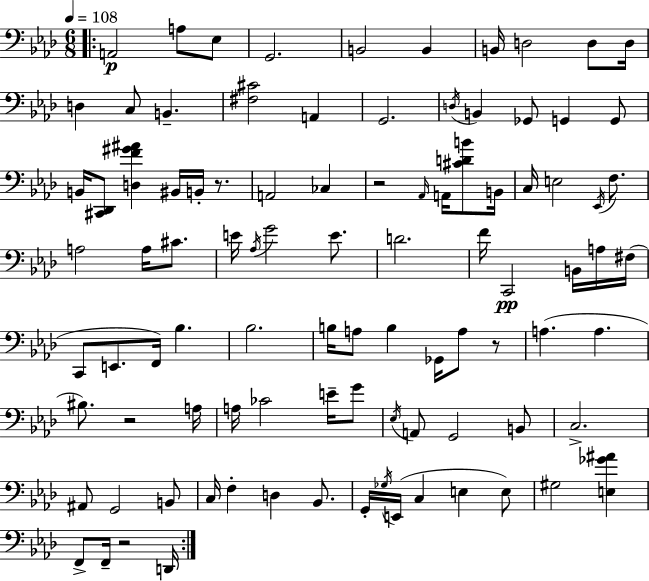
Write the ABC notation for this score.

X:1
T:
M:6/8
L:1/8
Q:1/4=108
K:Fm clef=bass
|: !p!=A,,4 =A, E, | G,,6 | =B,,4 =B,,2 | =B,,/2 =D,4 =D, =D,/2 |
=D,2 C, !tenuto!=B,,3 | [^F,^C]4 =A,,2 | G,,6 | {/=D,/2} =B,,2 _G,, =G,,2 =G,, |
=B,,/2 [^C,,D,,] [=D,F^G^A]2 ^B,,/2 .=B,,/2 z3/2 | =A,,4 _C,2 | z4 {A,,/2} =A,,/2 [^C=D=B] =B,,/2 | C,/2 =E,4 {/_E,,/2} F,3/2 |
=A,4 =A,/2 ^C3/2 | =E/2 {/A,/2} G4 =E3/2 | =D6 | F/2 !pp!C,,4 =B,,/2 =A,/2 (^F,/2 |
C,, =E,,3/2 F,,/2) B,3 | B,6 | =B,/2 =A, =B,2 _G,,/2 =A, z | (=A,3 =A,3 |
^B,3/2) z4 =A,/2 | =A,/2 _C4 !tenuto!=E/2 G | {/E,/2} =A,, G,,4 =B,, | !accent!C,6 |
^A,, G,,4 =B,, | C,/2 .F,2 =D,2 B,,3/2 | .G,,/2 {/_G,/2} (=E,,/2 C,2 =E,2 =E,) | ^G,4 [=E,_G^A]2 |
!accent!F,, !tenuto!F,,/2 z4 =D,,/2 :|